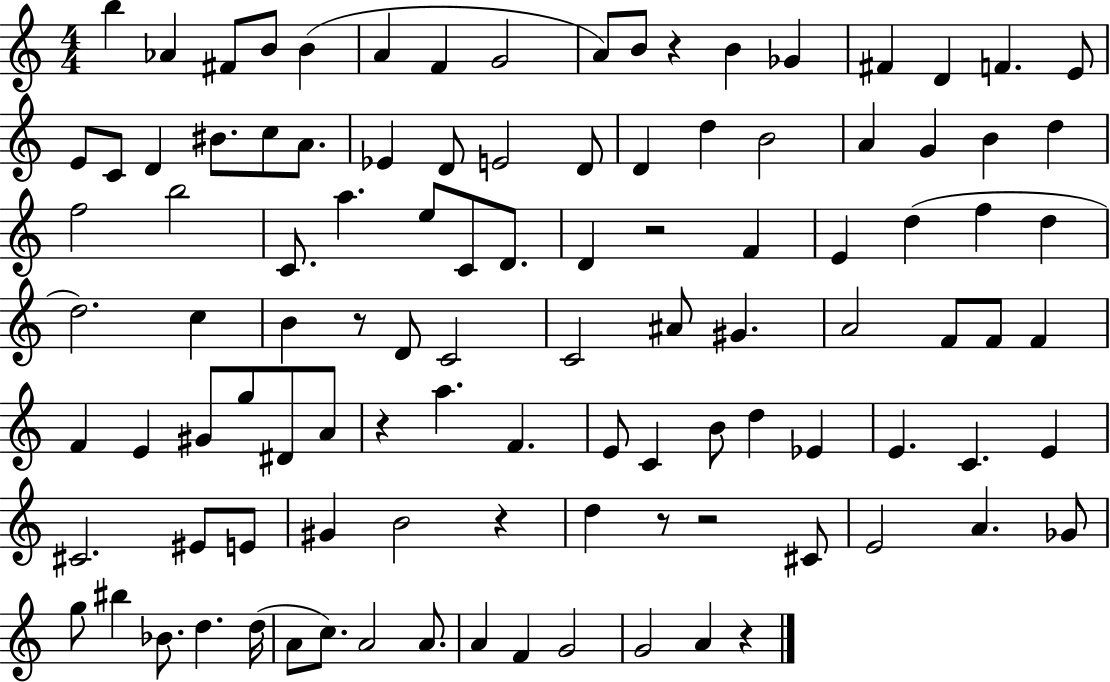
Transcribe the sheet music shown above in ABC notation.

X:1
T:
M:4/4
L:1/8
K:C
b2 _A2 ^F B (B2 | A2 F2 G4 | A) B z2 B2 _G2 | ^F2 D2 =F3 E |
E C D2 ^B3/2 c A3/2 | _E2 D =E4 D | D2 d2 B4 | A2 G2 B2 d2 |
f4 b4 | C3/2 a3 e C D3/2 | D2 z4 F2 | E2 (d2 f2 d2 |
d6) c2 | B2 z D C4 | C4 ^A ^G3 | A4 F F F2 |
F2 E2 ^G =g ^D A | z2 a3 F3 | E C2 B d2 _E2 | E3 C3 E2 |
^C6 ^E =E | ^G2 B4 z2 | d2 z z4 ^C | E4 A3 _G |
g ^b2 _B3/2 d3 (d/2 | A c3/2) A4 A3/2 | A2 F2 G4 | G4 A2 z2 |]